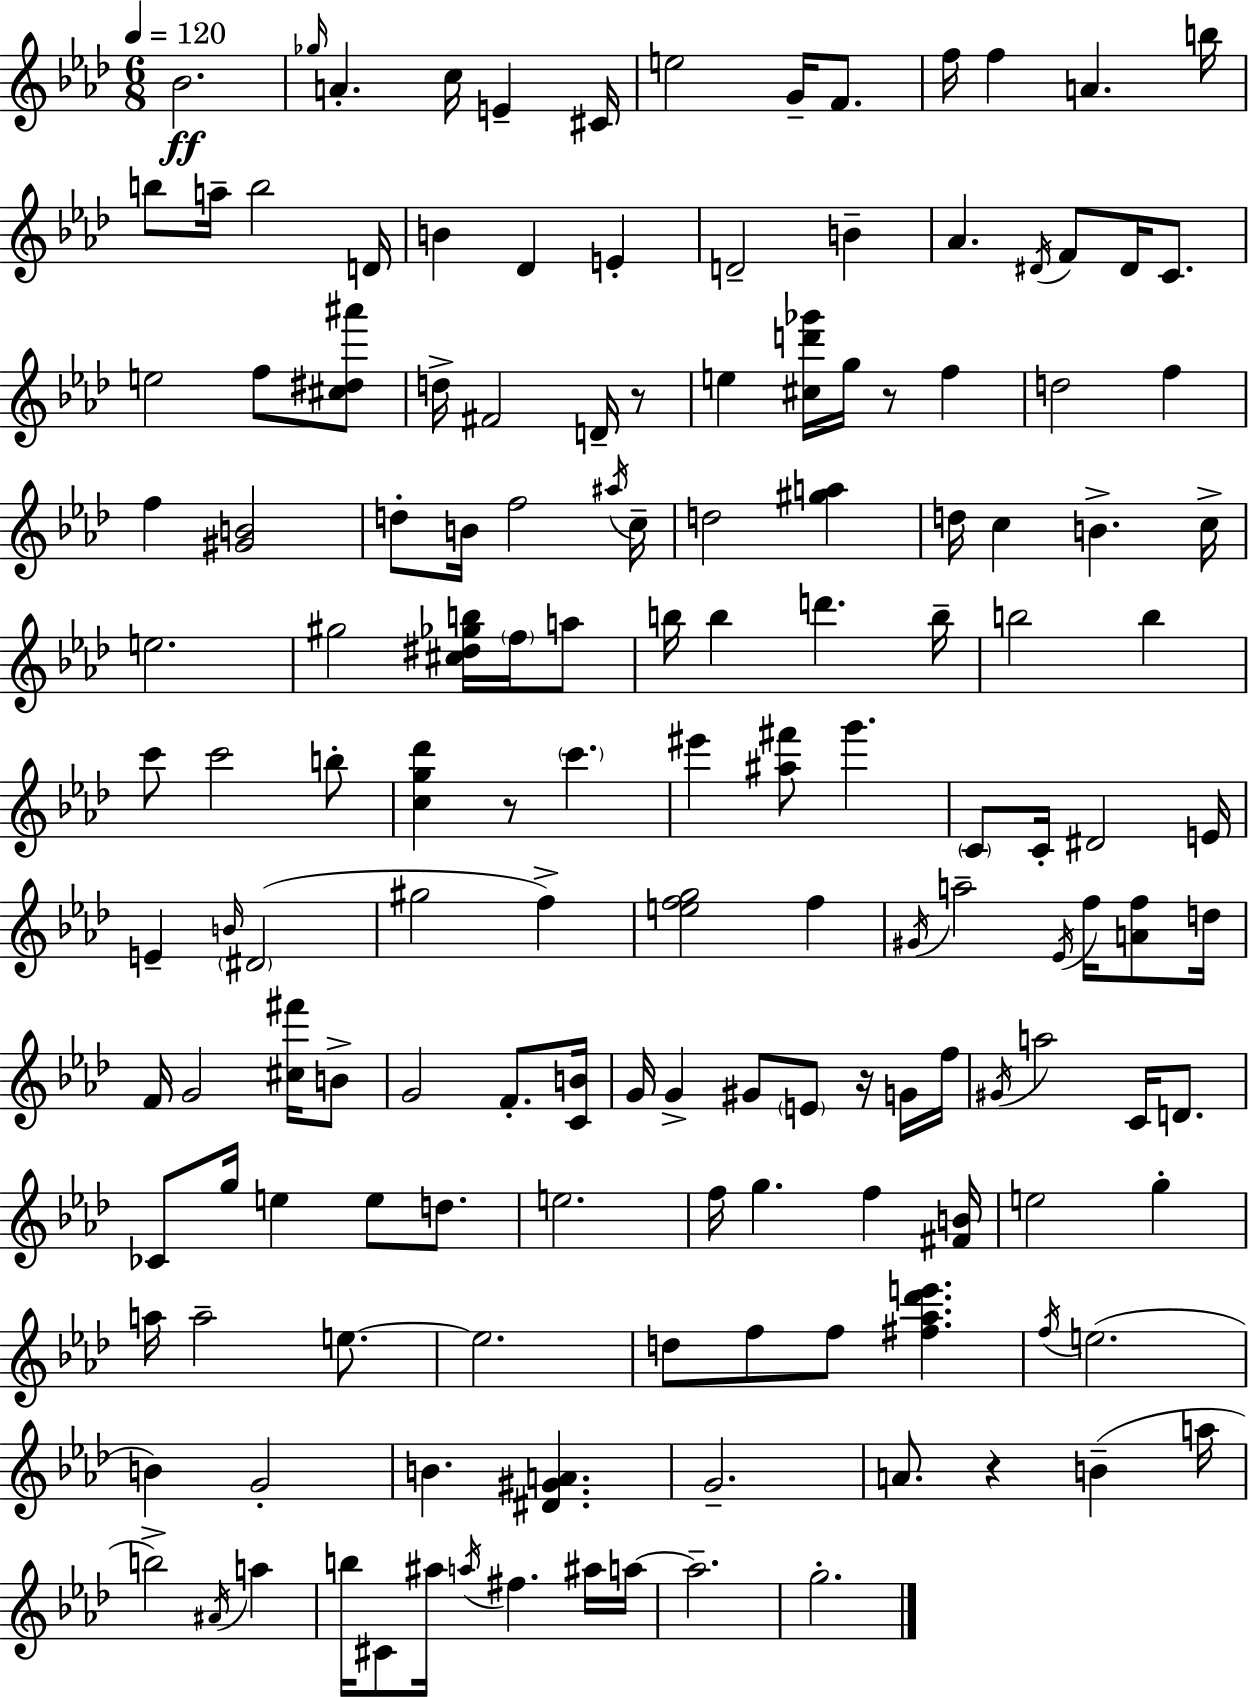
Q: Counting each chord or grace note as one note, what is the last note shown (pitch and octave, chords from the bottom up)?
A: G5